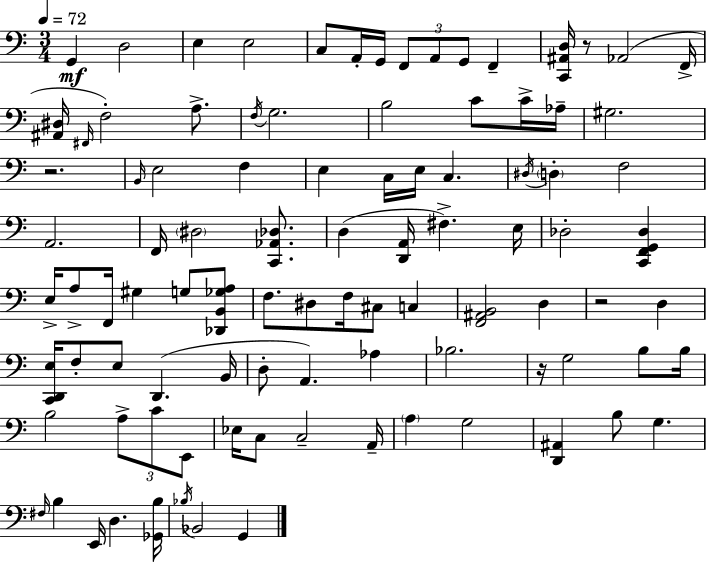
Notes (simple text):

G2/q D3/h E3/q E3/h C3/e A2/s G2/s 3(F2/e A2/e G2/e) F2/q [C2,A#2,D3]/s R/e Ab2/h F2/s [A#2,D#3]/s {F#2/s} F3/h A3/e. {F3/s} G3/h. B3/h C4/e C4/s Ab3/s G#3/h. R/h. {B2/s} E3/h F3/q E3/q C3/s E3/s C3/q. {D#3/s} D3/q F3/h A2/h. F2/s D#3/h [C2,Ab2,Db3]/e. D3/q [D2,A2]/s F#3/q. E3/s Db3/h [C2,F2,G2,Db3]/q E3/s A3/e F2/s G#3/q G3/e [Db2,B2,Gb3,A3]/e F3/e. D#3/e F3/s C#3/e C3/q [F2,A#2,B2]/h D3/q R/h D3/q [C2,D2,E3]/s F3/e E3/e D2/q. B2/s D3/e A2/q. Ab3/q Bb3/h. R/s G3/h B3/e B3/s B3/h 3(A3/e C4/e E2/e) Eb3/s C3/e C3/h A2/s A3/q G3/h [D2,A#2]/q B3/e G3/q. {F#3/s} B3/q E2/s D3/q. [Gb2,B3]/s {Bb3/s} Bb2/h G2/q